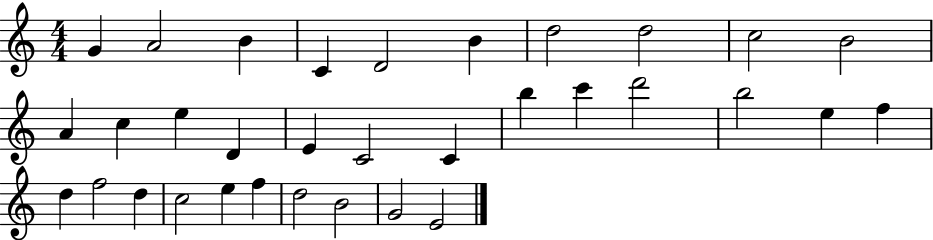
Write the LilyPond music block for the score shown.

{
  \clef treble
  \numericTimeSignature
  \time 4/4
  \key c \major
  g'4 a'2 b'4 | c'4 d'2 b'4 | d''2 d''2 | c''2 b'2 | \break a'4 c''4 e''4 d'4 | e'4 c'2 c'4 | b''4 c'''4 d'''2 | b''2 e''4 f''4 | \break d''4 f''2 d''4 | c''2 e''4 f''4 | d''2 b'2 | g'2 e'2 | \break \bar "|."
}